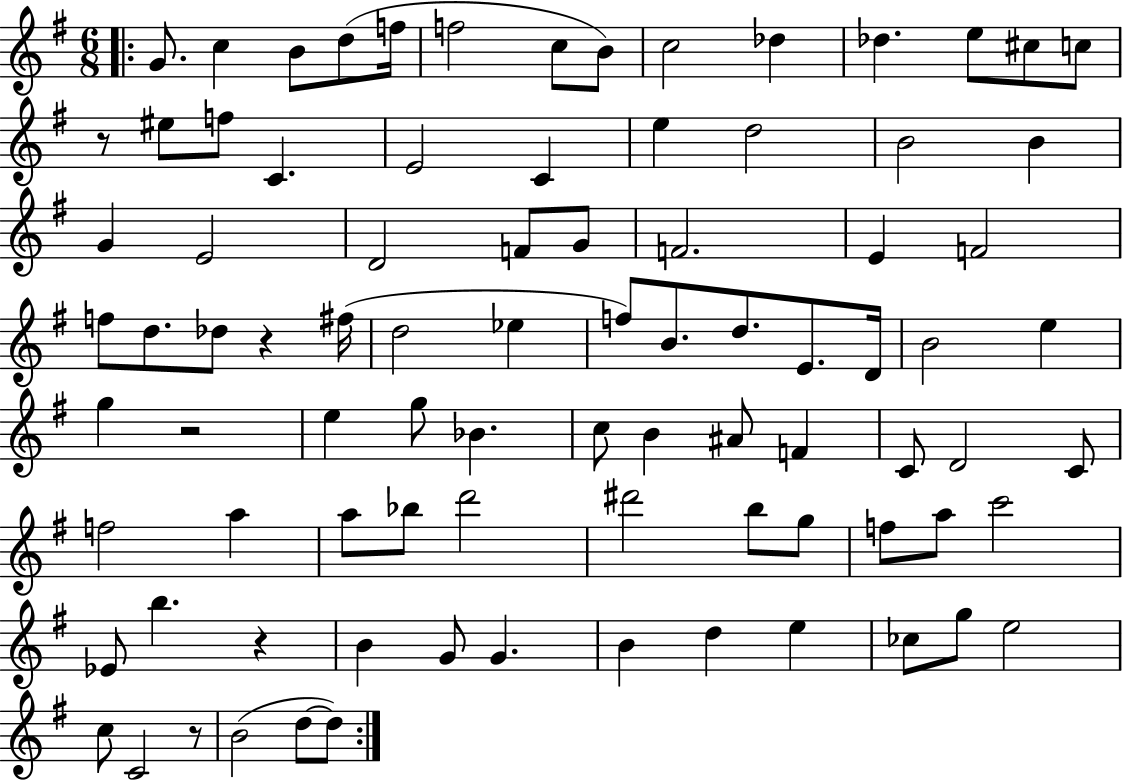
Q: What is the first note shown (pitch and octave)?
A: G4